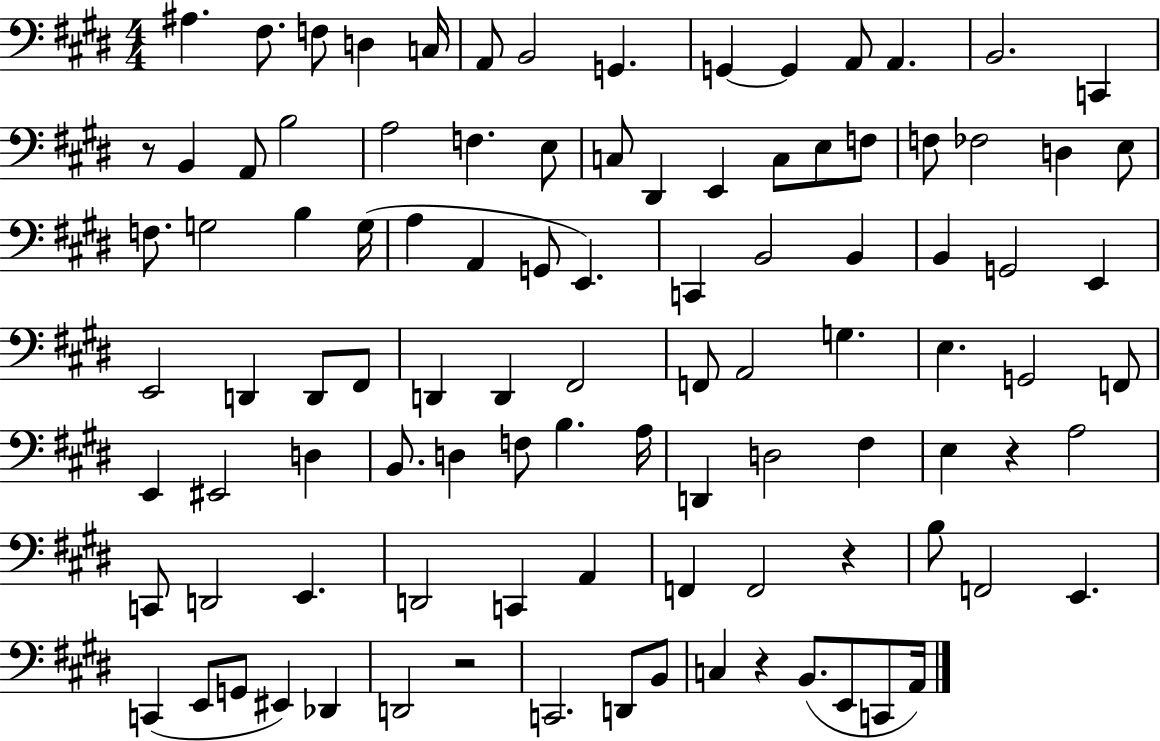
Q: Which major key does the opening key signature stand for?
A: E major